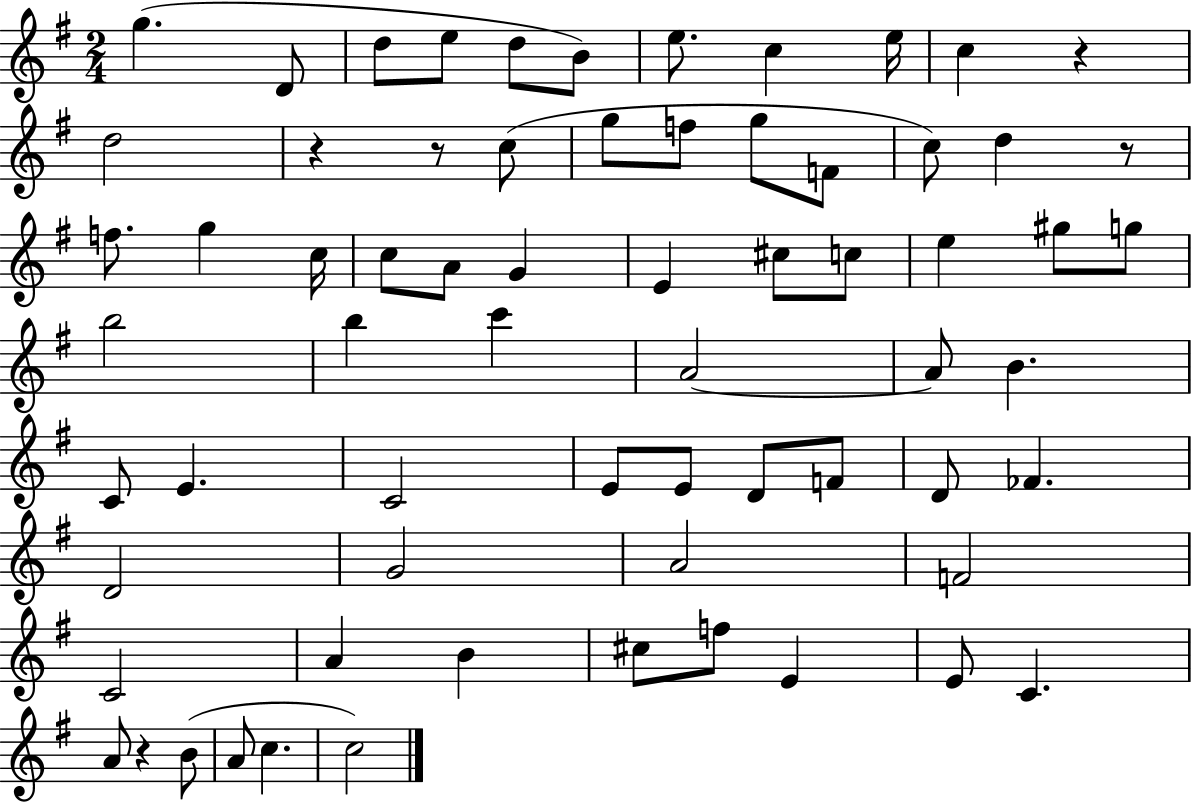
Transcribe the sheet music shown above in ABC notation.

X:1
T:
M:2/4
L:1/8
K:G
(g3 D | d e d B) | e3/2 c2 e/2 | c2 z2 |
d4 | z2 z (c | g =f g =F | c) d2 z |
=f3/2 g2 c/2 | c A G2 | E2 ^c =c | e2 ^g =g |
b4 | b2 c'2 | A4- | A B3 |
C E3 | C4 | E E D =F | D _F3 |
D4 | G4 | A4 | =F4 |
C4 | A2 B2 | ^c =f E2 | E C3 |
A z2 (B | A c3 | c4) |]